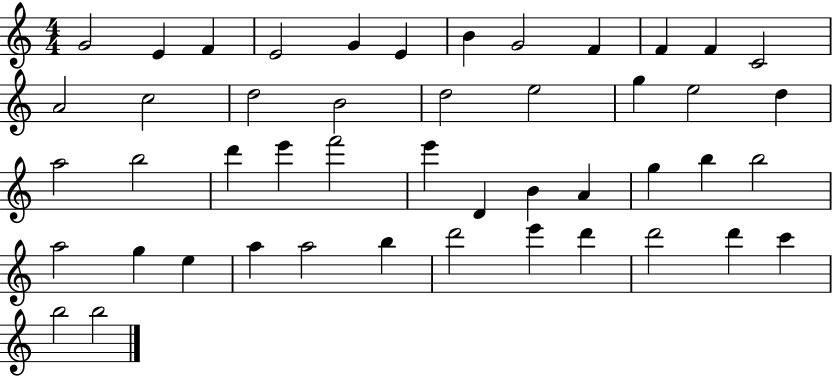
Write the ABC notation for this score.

X:1
T:
M:4/4
L:1/8
K:C
G4 E2 F2 | E4 G2 E2 | B2 G4 F2 | F2 F2 C4 |
A4 c4 | d4 B4 | d4 e4 | g2 e4 d2 |
a4 b4 | d'2 e'2 f'4 | e'2 D2 B2 A2 | g2 b2 b4 |
a4 g2 e2 | a2 a4 b2 | d'4 e'2 d'2 | d'4 d'2 c'2 |
b4 b4 |]